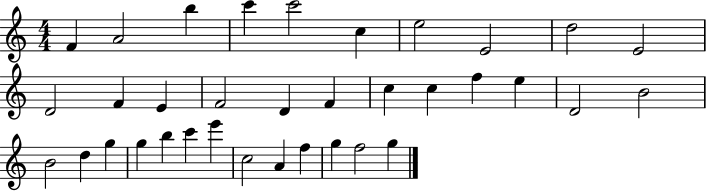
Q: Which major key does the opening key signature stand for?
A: C major